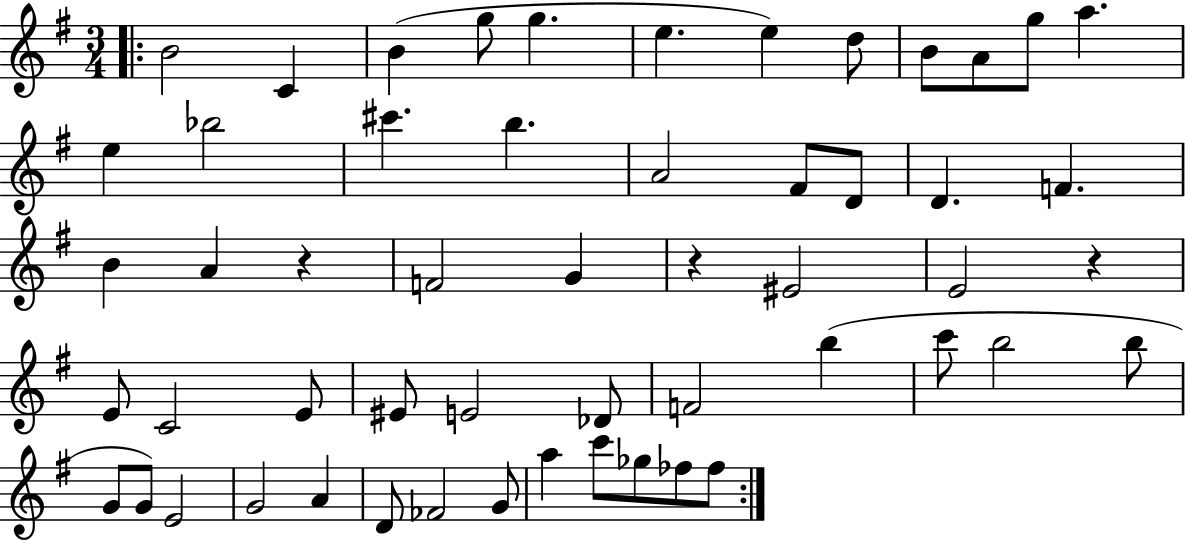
{
  \clef treble
  \numericTimeSignature
  \time 3/4
  \key g \major
  \repeat volta 2 { \bar ".|:" b'2 c'4 | b'4( g''8 g''4. | e''4. e''4) d''8 | b'8 a'8 g''8 a''4. | \break e''4 bes''2 | cis'''4. b''4. | a'2 fis'8 d'8 | d'4. f'4. | \break b'4 a'4 r4 | f'2 g'4 | r4 eis'2 | e'2 r4 | \break e'8 c'2 e'8 | eis'8 e'2 des'8 | f'2 b''4( | c'''8 b''2 b''8 | \break g'8 g'8) e'2 | g'2 a'4 | d'8 fes'2 g'8 | a''4 c'''8 ges''8 fes''8 fes''8 | \break }
}